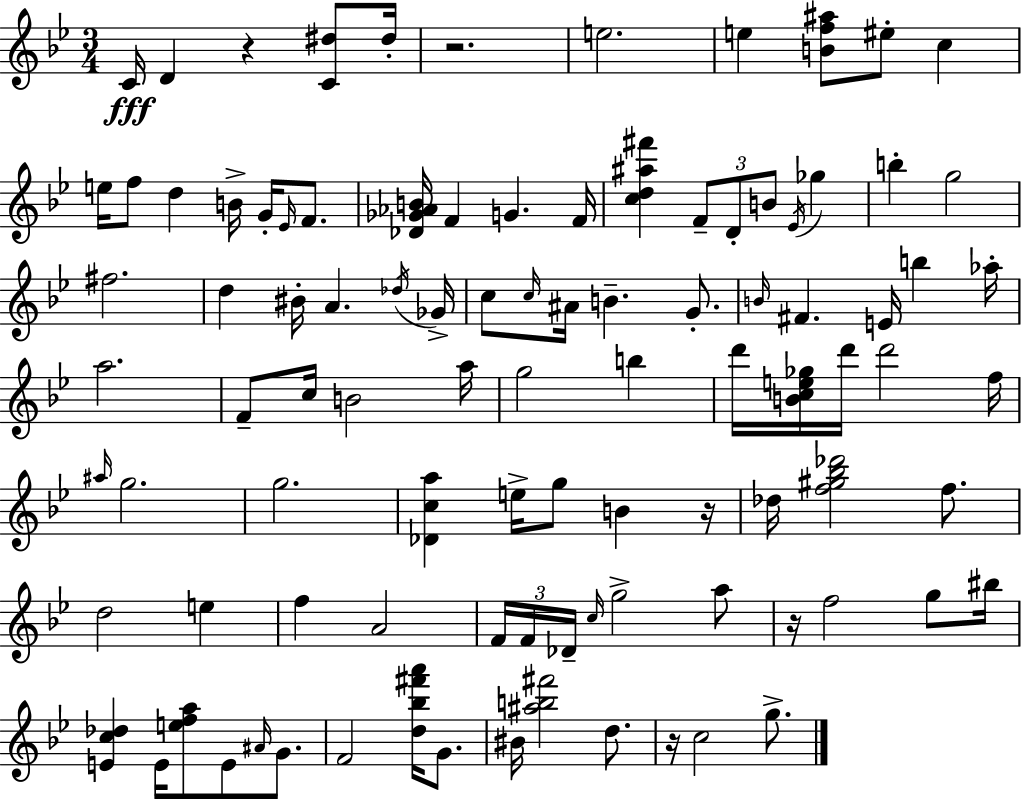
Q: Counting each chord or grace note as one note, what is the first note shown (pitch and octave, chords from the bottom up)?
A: C4